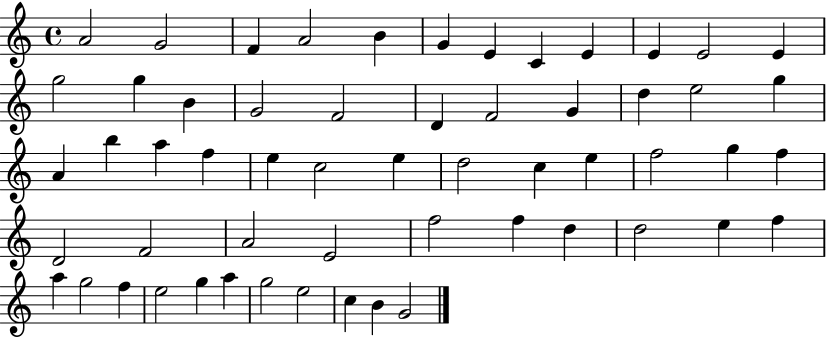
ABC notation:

X:1
T:
M:C
L:1/8
K:C
A4 G4 | F2 A4 B2 | G2 E2 C2 E2 | E2 E4 E2 |
g4 g2 B2 | G4 F4 | D2 F4 G2 | d2 e4 g2 |
A2 b2 a2 f2 | e2 c4 e2 | d4 c2 e2 | f4 g2 f2 |
D4 F4 | A4 E4 | f4 f2 d2 | d4 e2 f2 |
a2 g4 f2 | e4 g2 a2 | g4 e4 | c2 B2 G4 |]